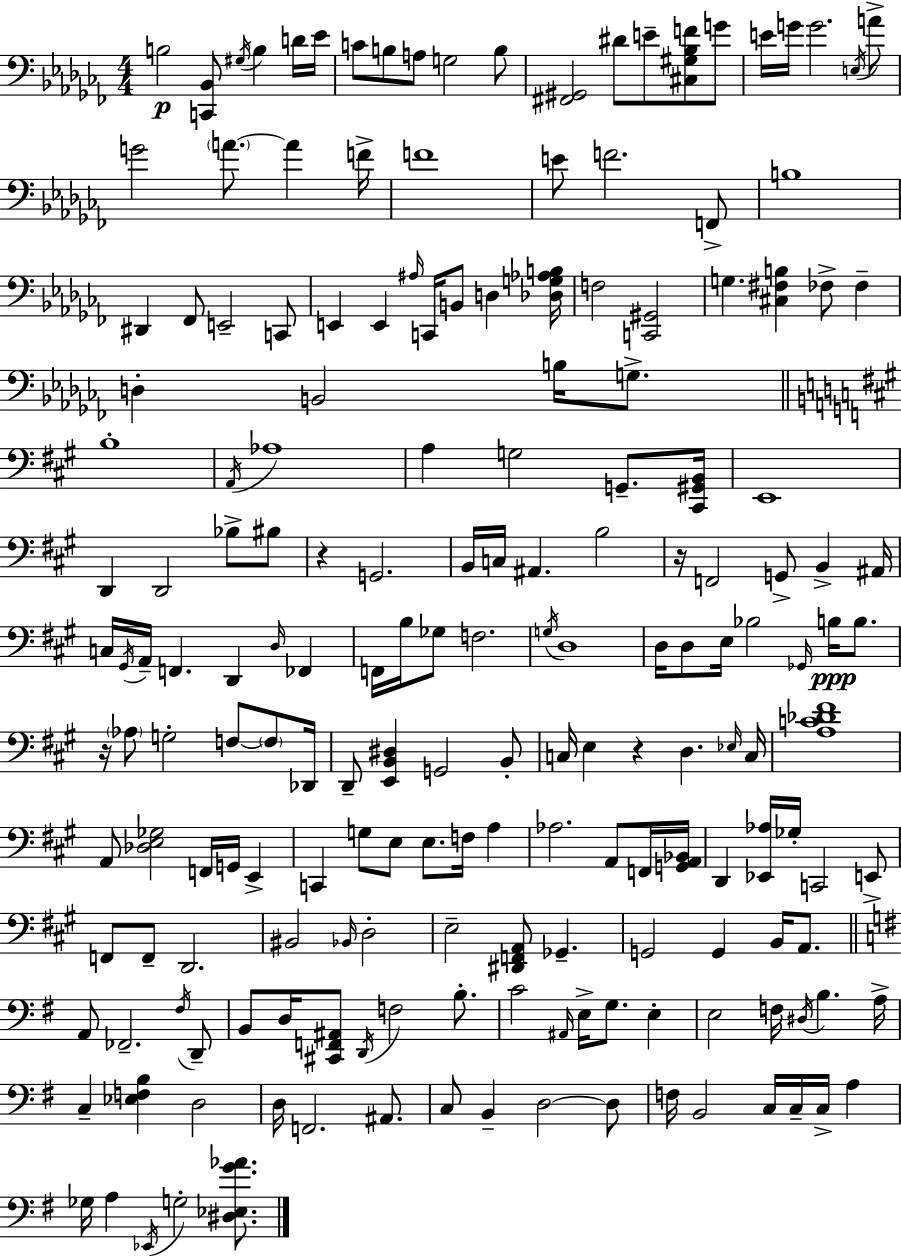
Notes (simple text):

B3/h [C2,Bb2]/e {G#3/s} B3/q D4/s Eb4/s C4/e B3/e A3/e G3/h B3/e [F#2,G#2]/h D#4/e E4/e [C#3,G#3,Bb3,F4]/e G4/e E4/s G4/s G4/h. {E3/s} A4/e G4/h A4/e. A4/q F4/s F4/w E4/e F4/h. F2/e B3/w D#2/q Fb2/e E2/h C2/e E2/q E2/q {A#3/s} C2/s B2/e D3/q [Db3,G3,Ab3,B3]/s F3/h [C2,G#2]/h G3/q. [C#3,F#3,B3]/q Fb3/e Fb3/q D3/q B2/h B3/s G3/e. B3/w {A2/s} Ab3/w A3/q G3/h G2/e. [C#2,G#2,B2]/s E2/w D2/q D2/h Bb3/e B#3/e R/q G2/h. B2/s C3/s A#2/q. B3/h R/s F2/h G2/e B2/q A#2/s C3/s {G#2/s} A2/s F2/q. D2/q {D3/s} Fb2/q F2/s B3/s Gb3/e F3/h. {G3/s} D3/w D3/s D3/e E3/s Bb3/h {Gb2/s} B3/s B3/e. R/s Ab3/e G3/h F3/e F3/e Db2/s D2/e [E2,B2,D#3]/q G2/h B2/e C3/s E3/q R/q D3/q. {Eb3/s} C3/s [A3,C4,Db4,F#4]/w A2/e [Db3,E3,Gb3]/h F2/s G2/s E2/q C2/q G3/e E3/e E3/e. F3/s A3/q Ab3/h. A2/e F2/s [G2,A2,Bb2]/s D2/q [Eb2,Ab3]/s Gb3/s C2/h E2/e F2/e F2/e D2/h. B#2/h {Bb2/s} D3/h E3/h [D#2,F2,A2]/e Gb2/q. G2/h G2/q B2/s A2/e. A2/e Fb2/h. {F#3/s} D2/e B2/e D3/s [C#2,F2,A#2]/e {D2/s} F3/h B3/e. C4/h {A#2/s} E3/s G3/e. E3/q E3/h F3/s {D#3/s} B3/q. A3/s C3/q [Eb3,F3,B3]/q D3/h D3/s F2/h. A#2/e. C3/e B2/q D3/h D3/e F3/s B2/h C3/s C3/s C3/s A3/q Gb3/s A3/q {Eb2/s} G3/h [D#3,Eb3,G4,Ab4]/e.